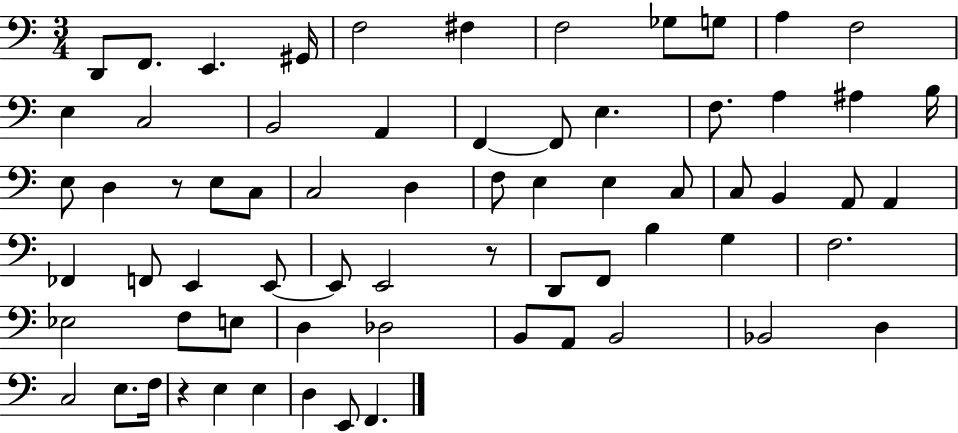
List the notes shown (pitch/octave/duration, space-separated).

D2/e F2/e. E2/q. G#2/s F3/h F#3/q F3/h Gb3/e G3/e A3/q F3/h E3/q C3/h B2/h A2/q F2/q F2/e E3/q. F3/e. A3/q A#3/q B3/s E3/e D3/q R/e E3/e C3/e C3/h D3/q F3/e E3/q E3/q C3/e C3/e B2/q A2/e A2/q Fb2/q F2/e E2/q E2/e E2/e E2/h R/e D2/e F2/e B3/q G3/q F3/h. Eb3/h F3/e E3/e D3/q Db3/h B2/e A2/e B2/h Bb2/h D3/q C3/h E3/e. F3/s R/q E3/q E3/q D3/q E2/e F2/q.